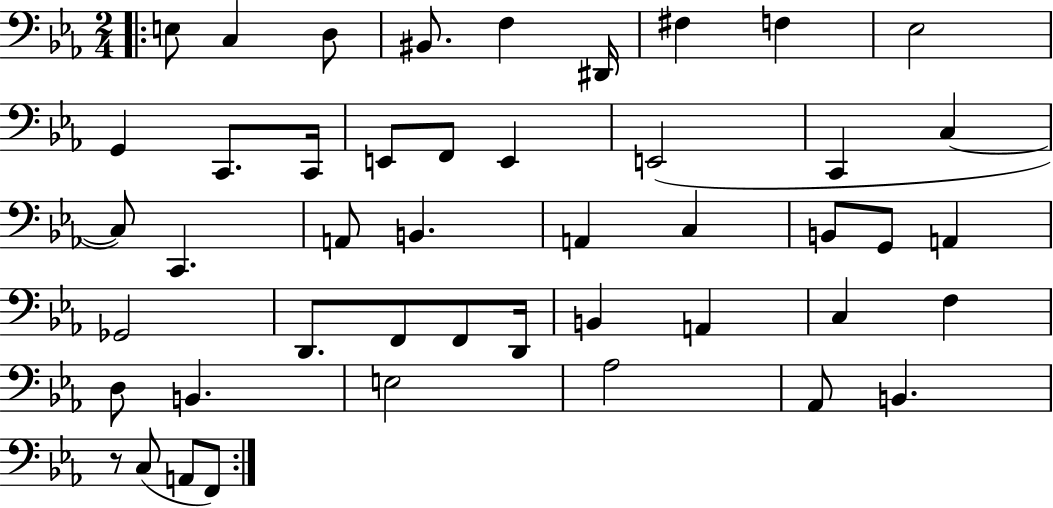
X:1
T:
M:2/4
L:1/8
K:Eb clef=bass
|: =E, C,2 D, | ^B,,3/2 F,2 ^D,,/2 | ^F,2 =F,2 | E,4 |
G,,2 C,,3/2 C,,/2 | =E,, F,, =E,,2 | (=E,,4 | C,,2 C,2- |
C,) C,,3 | =A,, =B,,3 | =A,,2 C,2 | =B,, G,, =A,,2 |
_G,,4 | D,,3/2 F,, F,, D,,/2 | =B,,2 =A,,2 | C,2 F,2 |
D, =B,,3 | =E,4 | A,4 | A,, =B,,3 |
z (C, =A,, F,,) :|